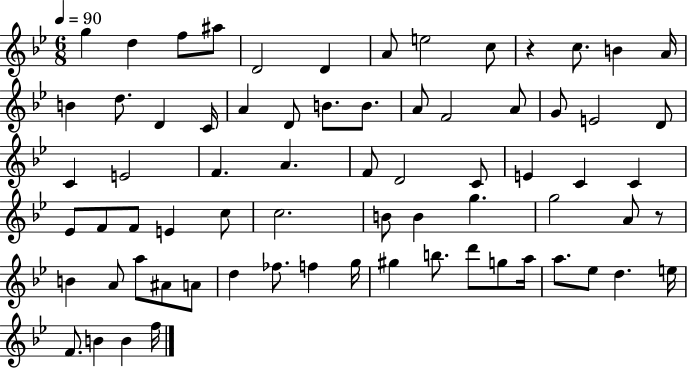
{
  \clef treble
  \numericTimeSignature
  \time 6/8
  \key bes \major
  \tempo 4 = 90
  g''4 d''4 f''8 ais''8 | d'2 d'4 | a'8 e''2 c''8 | r4 c''8. b'4 a'16 | \break b'4 d''8. d'4 c'16 | a'4 d'8 b'8. b'8. | a'8 f'2 a'8 | g'8 e'2 d'8 | \break c'4 e'2 | f'4. a'4. | f'8 d'2 c'8 | e'4 c'4 c'4 | \break ees'8 f'8 f'8 e'4 c''8 | c''2. | b'8 b'4 g''4. | g''2 a'8 r8 | \break b'4 a'8 a''8 ais'8 a'8 | d''4 fes''8. f''4 g''16 | gis''4 b''8. d'''8 g''8 a''16 | a''8. ees''8 d''4. e''16 | \break f'8. b'4 b'4 f''16 | \bar "|."
}